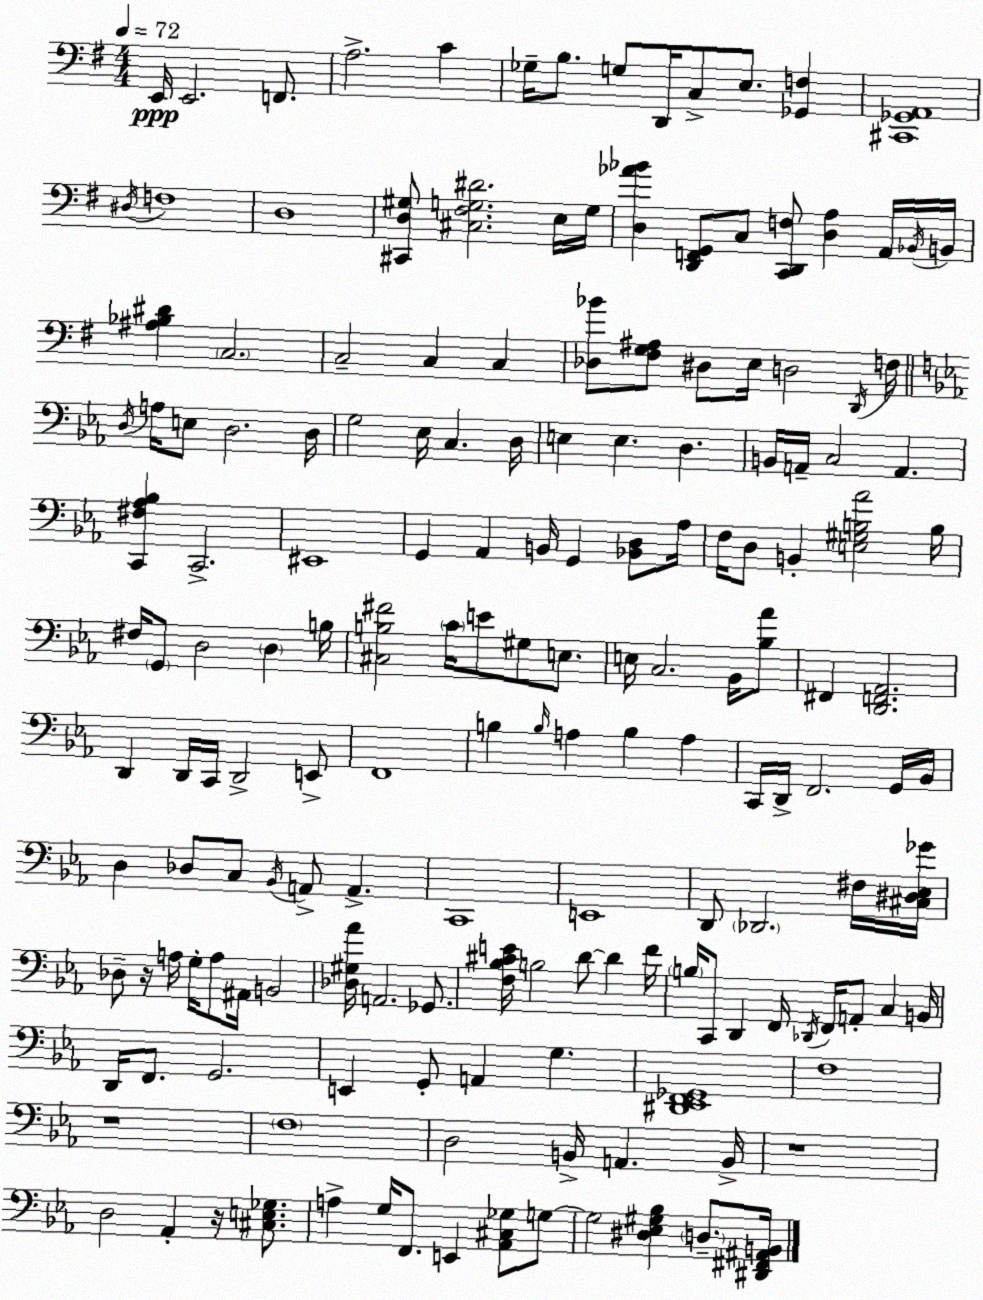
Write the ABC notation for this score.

X:1
T:
M:4/4
L:1/8
Q:1/4=72
K:Em clef=bass
!ppp!E,,/2 E,,6 =F,,3/2 | !accent!A,6 C2 | !tenuto!_G,/2 B,3/2 =G, D,,/2 !accent!C, E,3/2 [_G,,=F,]2 | [^C,,_G,,A,,]8 |
{/^D,/2} =F,8 | D,8 | [^C,,D,^G,] [^C,F,=G,^D]6 E,/2 =G,/2 | [D,_A_B]2 [D,,=F,,G,,] C, [C,,D,,=F,] [D,=A,]2 =A,,/2 {/_B,,/2} =B,,/2 |
[^A,_B,^D]2 C,6 | !tenuto!C,4 C,2 C,2 | [_D,_B] [F,G,^A,] ^D, E,/2 =D,4 {/=D,,/2} =F,/2 ||
K:Eb clef=bass
{/D,/2} =A,/2 =E, D,6 D,/2 | G,4 E,/2 C,3 D,/2 | =E,2 =E,3 D,3 | =B,,/2 !tenuto!=A,,/2 C,4 =A,,3 |
[C,,^F,A,B,]2 !accent!C,,6 | ^E,,8 | G,,2 A,,2 =B,,/2 G,,2 [_B,,D,] A,/2 | F,/2 D, .=B,,2 [=E,^G,=B,A]4 =B,/2 |
^F,/2 G,, D,4 D,2 =B,/2 | [^C,=B,^F]4 =C/2 =E ^G, =E,3/2 | =E,/2 C,6 B,,/2 [B,A] | ^F,,2 [D,,=F,,A,,]6 |
D,,2 D,,/2 C,,/2 !accent!D,,4 !accent!=E,, | F,,8 | =B,2 {=B,/2} =A,2 =B,2 =A,2 | C,,/2 !accent!D,,/2 F,,6 G,,/2 B,,/2 |
D,2 _D, C, {/B,,/2} !accent!=A,, !accent!=A,,3 | C,,8 | =E,,8 | D,, _D,,6 ^F,/2 [^C,^D,E,_G]/2 |
!tenuto!_D, z/2 =A,/2 .G,/2 =A, ^A,,/2 =B,,4 | [_D,^G,A]/2 =A,,6 _G,,3/2 | [F,B,^C=E]/2 =B,4 D- D2 F/2 | =B,/2 C,, D,,2 F,,/2 {/_D,,/2} F,,/2 .=A,, C,2 =B,,/2 |
D,,/2 F,,3/2 G,,6 | =E,,2 .G,, =A,,2 G,3 | [^D,,E,,F,,_G,,]8 | F,8 |
z8 | F,8 | D,4 !accent!=B,,/2 =A,,3 !accent!=B,,/2 | z8 |
D,4 .A,,2 z/2 [^C,=E,_G,]3/2 | !accent!=A,2 G,/2 F,,3/2 =E,,2 [_A,,^C,_G,] =G,- | G,4 [^D,E,^G,B,]2 !tenuto!=D,3/2 [^D,,^F,,^A,,=B,,]/2 |]